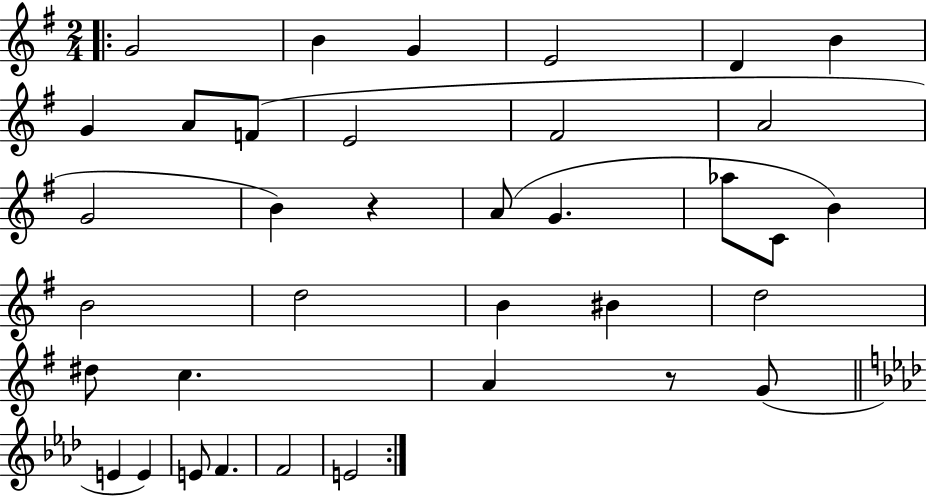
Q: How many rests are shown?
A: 2